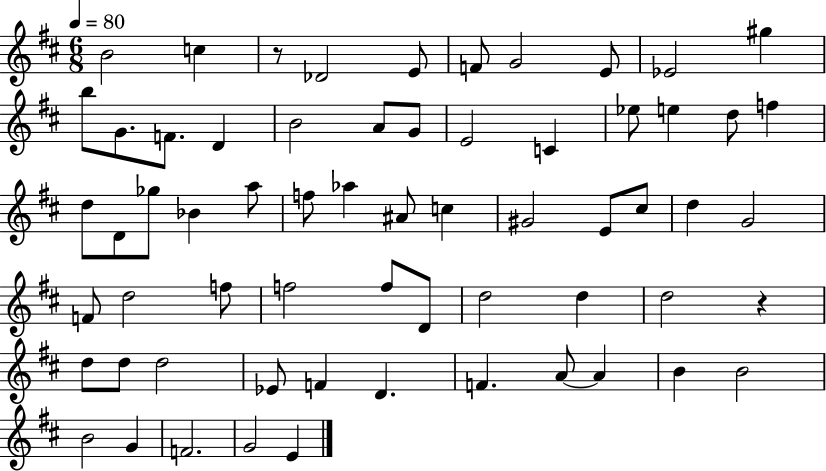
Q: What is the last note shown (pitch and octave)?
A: E4